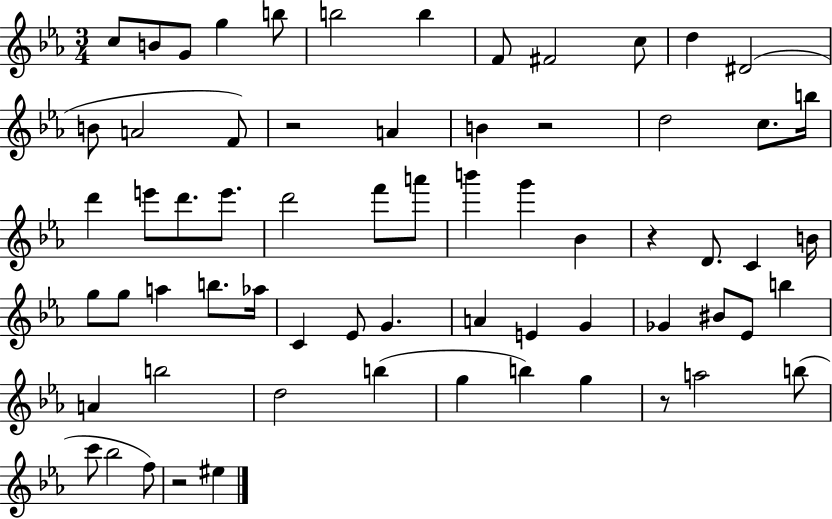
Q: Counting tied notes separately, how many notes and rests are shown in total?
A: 66